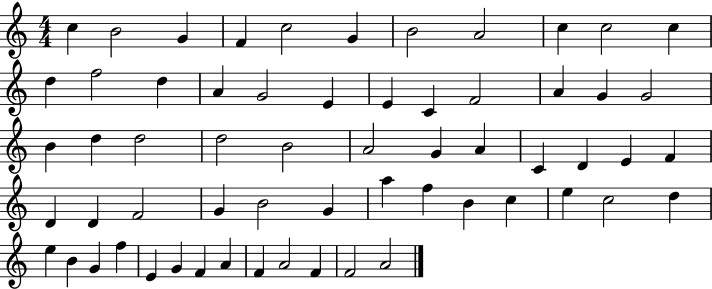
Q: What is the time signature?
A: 4/4